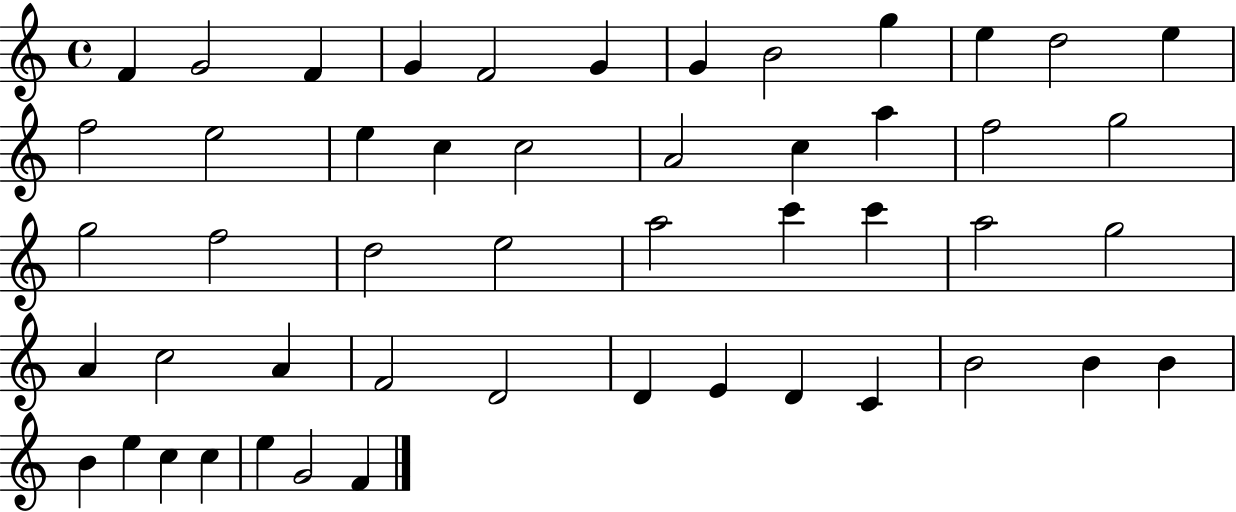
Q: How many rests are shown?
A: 0